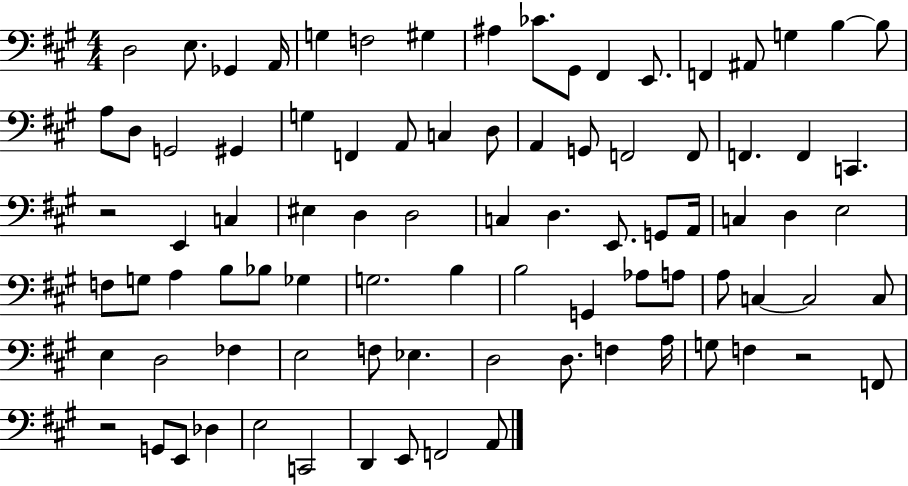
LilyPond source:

{
  \clef bass
  \numericTimeSignature
  \time 4/4
  \key a \major
  d2 e8. ges,4 a,16 | g4 f2 gis4 | ais4 ces'8. gis,8 fis,4 e,8. | f,4 ais,8 g4 b4~ b8 | \break a8 d8 g,2 gis,4 | g4 f,4 a,8 c4 d8 | a,4 g,8 f,2 f,8 | f,4. f,4 c,4. | \break r2 e,4 c4 | eis4 d4 d2 | c4 d4. e,8. g,8 a,16 | c4 d4 e2 | \break f8 g8 a4 b8 bes8 ges4 | g2. b4 | b2 g,4 aes8 a8 | a8 c4~ c2 c8 | \break e4 d2 fes4 | e2 f8 ees4. | d2 d8. f4 a16 | g8 f4 r2 f,8 | \break r2 g,8 e,8 des4 | e2 c,2 | d,4 e,8 f,2 a,8 | \bar "|."
}